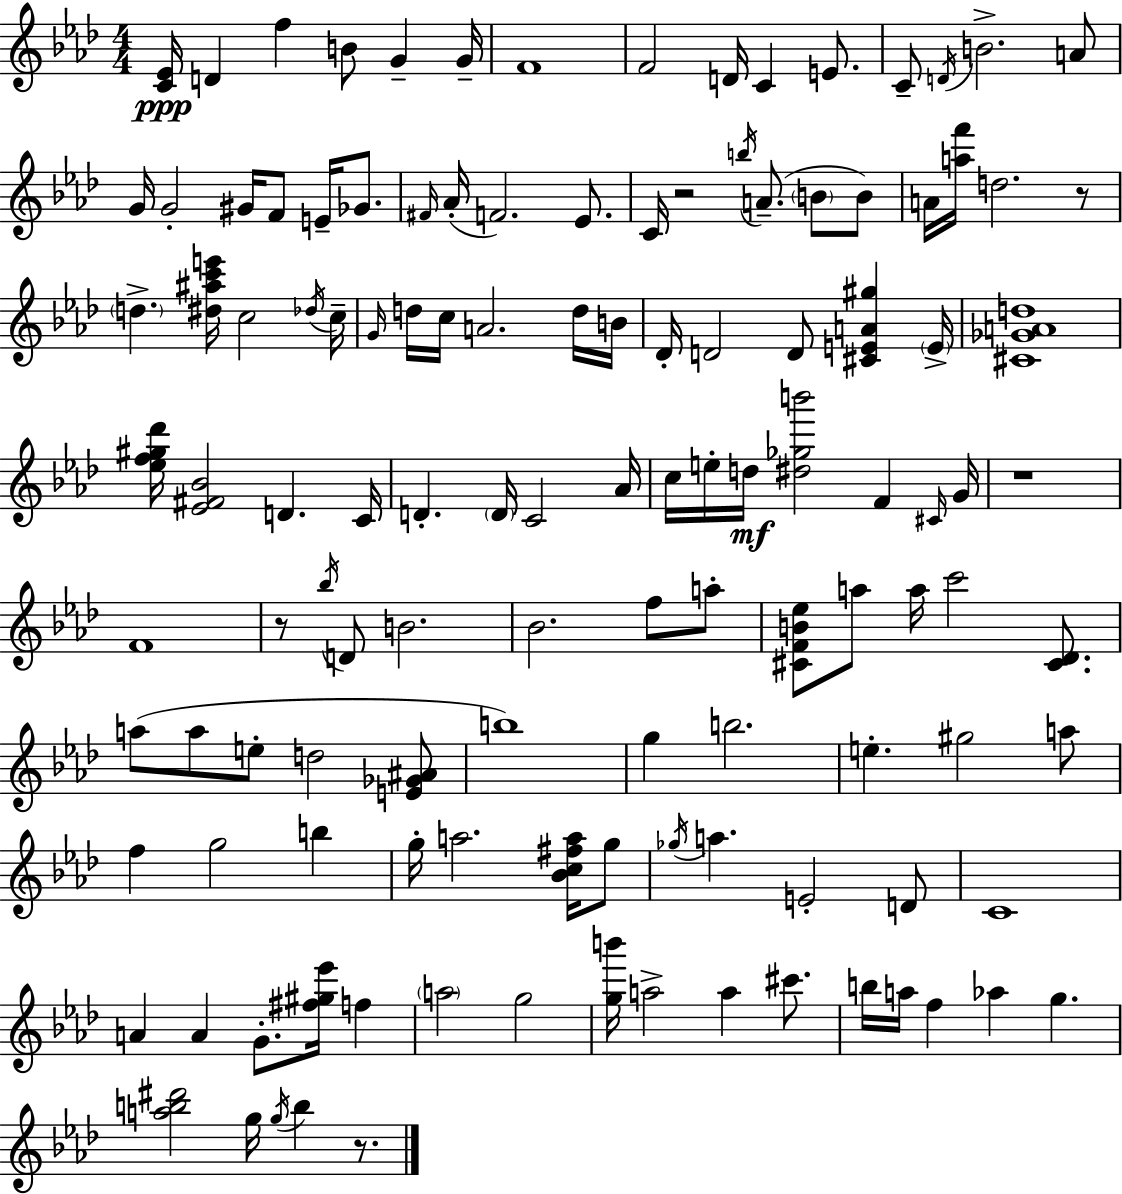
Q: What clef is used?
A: treble